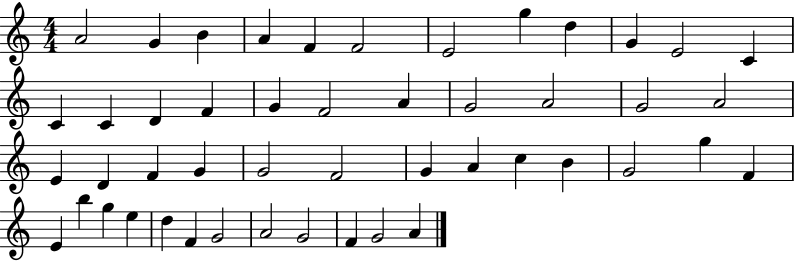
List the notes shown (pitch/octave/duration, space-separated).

A4/h G4/q B4/q A4/q F4/q F4/h E4/h G5/q D5/q G4/q E4/h C4/q C4/q C4/q D4/q F4/q G4/q F4/h A4/q G4/h A4/h G4/h A4/h E4/q D4/q F4/q G4/q G4/h F4/h G4/q A4/q C5/q B4/q G4/h G5/q F4/q E4/q B5/q G5/q E5/q D5/q F4/q G4/h A4/h G4/h F4/q G4/h A4/q